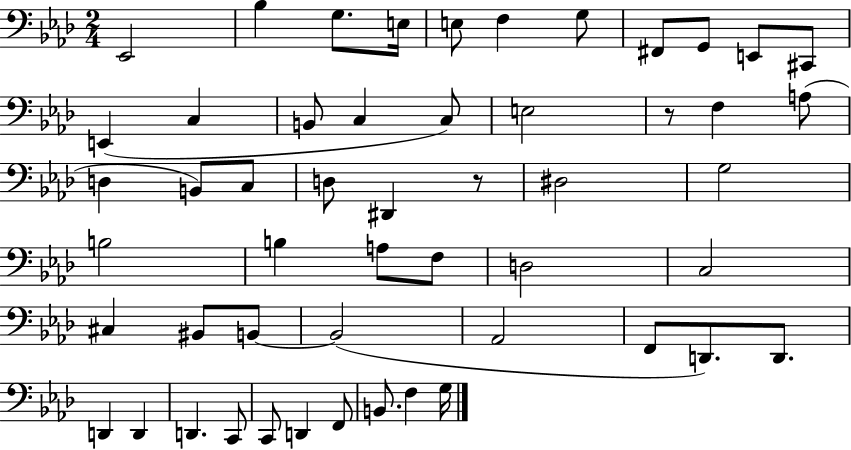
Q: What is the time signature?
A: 2/4